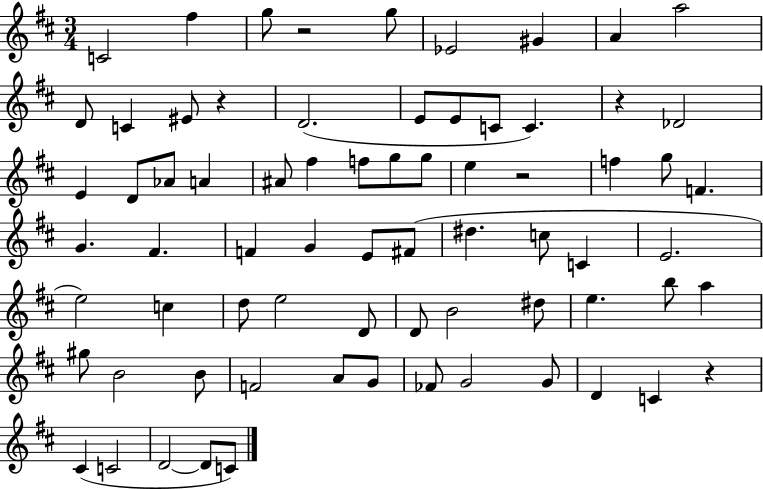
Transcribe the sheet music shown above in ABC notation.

X:1
T:
M:3/4
L:1/8
K:D
=C4 f2 | g z4 g | _E4 ^G2 | A2 a4 |
D =C2 ^E z2 | (D6 | E E =C =C3) | z2 _D4 |
E2 D _A =A2 | ^A f2 =f g g | e2 z4 | =f2 g =F3 |
G3 F3 | =F2 G2 E (^F | ^d3 =c =C2 | E6 |
e4) =c2 | d e4 D | D B4 ^d | e3 b a2 |
^g B4 B | =F4 A G | _F G4 G | D2 =C2 z2 |
(C2 =C4 | D4- D =C) |]